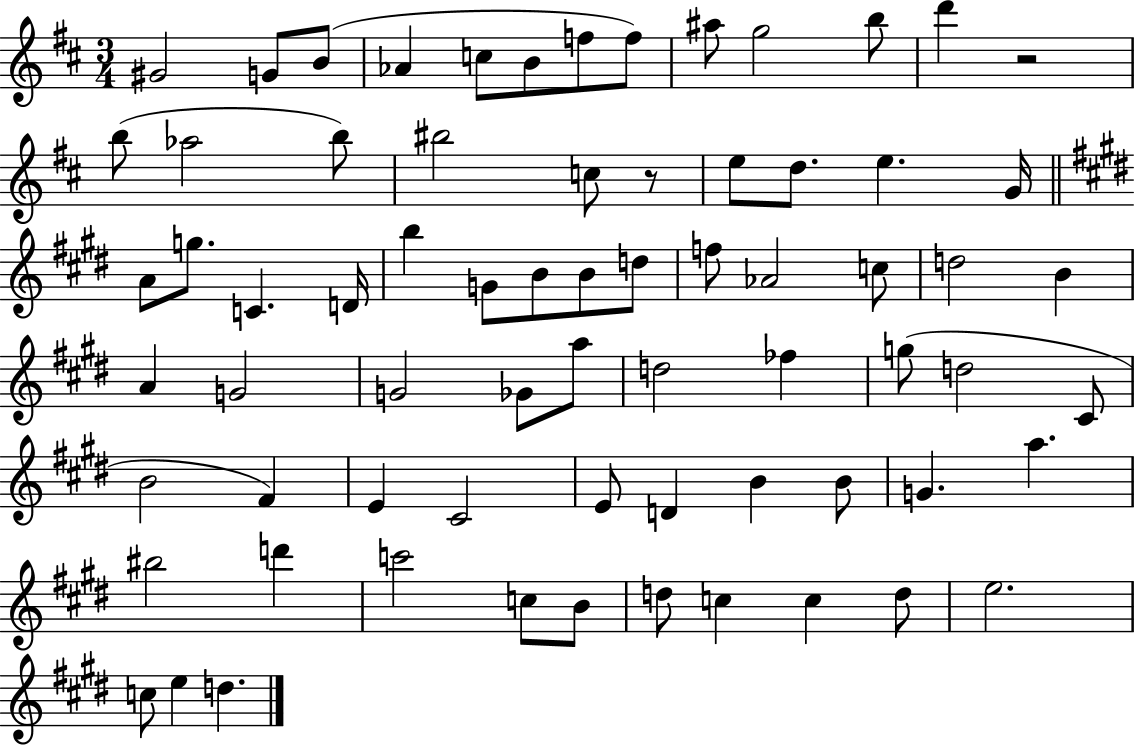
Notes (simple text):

G#4/h G4/e B4/e Ab4/q C5/e B4/e F5/e F5/e A#5/e G5/h B5/e D6/q R/h B5/e Ab5/h B5/e B#5/h C5/e R/e E5/e D5/e. E5/q. G4/s A4/e G5/e. C4/q. D4/s B5/q G4/e B4/e B4/e D5/e F5/e Ab4/h C5/e D5/h B4/q A4/q G4/h G4/h Gb4/e A5/e D5/h Fb5/q G5/e D5/h C#4/e B4/h F#4/q E4/q C#4/h E4/e D4/q B4/q B4/e G4/q. A5/q. B#5/h D6/q C6/h C5/e B4/e D5/e C5/q C5/q D5/e E5/h. C5/e E5/q D5/q.